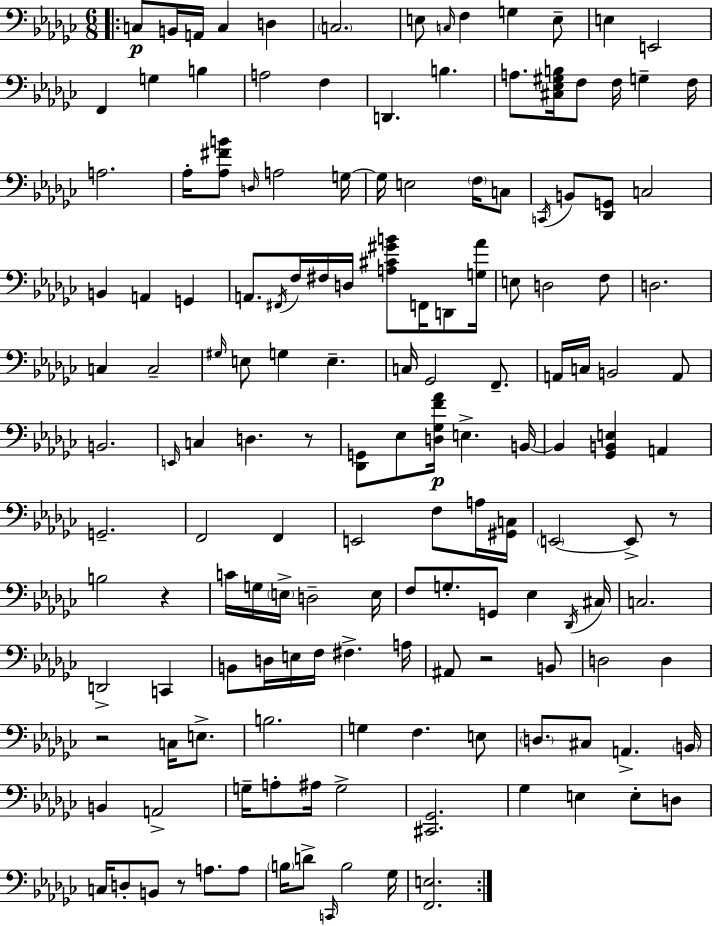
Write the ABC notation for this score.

X:1
T:
M:6/8
L:1/8
K:Ebm clef=bass
|: !p!=C, =B,,/2 =A,,/2 =C,2 =D,2 | =C,6 | =E, {=C,/2} F,2 =G,2 !tenuto!=E, | =E,2 =E,,4 |
F,,2 =G,2 =B,2 | =A,4 F,2 | =D,,3 =B,3 | =A,3/2 [^C,E,^G,=B,]/2 F, F,/2 !tenuto!=G,2 F,/2 |
=A,6 | .A,/2 [A,^F=B] {=D,/2} =A,4 =G,/2- | =G,/2 =E,4 F,/2 =C, | {/=C,,/2} =B,, [D,,=G,,] =C,4 |
=B,,2 =A,,2 =G,,2 | =A,,3/2 {/^F,,/2} =F,/2 ^F,/2 =D,/2 [=A,^C^G=B] =F,,/2 =D,, [=G,_A]/2 | =E, =D,4 F, | =D,6 |
=C,2 !tenuto!=C,4 | {^G,/2} =E, =G,2 !tenuto!=E,3 | =C,/2 G,,4 !tenuto!F,,3/2 | =A,,/2 =C,/2 =B,,4 =A,, |
=B,,6 | {=E,,/2} =C,2 =D,3 z | [D,,=G,,] E, !p![=D,_G,FA]/2 !accent!=E,3 =B,,/2- | =B,,2 [G,,=B,,=E,]2 =A,,2 |
!tenuto!=G,,6 | F,,4 F,,2 | =E,,4 F, =A,/2 [^G,,=C,]/2 | =E,,4- !accent!=E,, z |
=B,4 z2 | =C/2 =G,/2 !accent!=E,/2 !tenuto!=D,4 =E,/2 | F, .=G,3/2 =G,, E,2 {/D,,/2} ^C,/2 | =C,6 |
!accent!=D,,4 =C,,2 | =B,, =D,/2 =E,/2 F,/2 !accent!^F,3 =A,/2 | ^A,, z4 =B,, | =D,4 =D,2 |
z4 =C,/2 !accent!=E,3/2 | =B,6 | =G,2 F,3 =E, | =D,3/2 ^C, !accent!=A,,3 =B,,/2 |
=B,,2 !accent!=A,,4 | !tenuto!=G,/2 .=A, ^A,/2 !accent!=G,4 | [^C,,G,,]6 | G,2 =E,2 .=E, =D, |
=C,/2 .=D, =B,, z =A,3/2 =A, | =B,/2 !accent!=D {=C,,/2} =B,4 G,/2 | [F,,=E,]6 :|